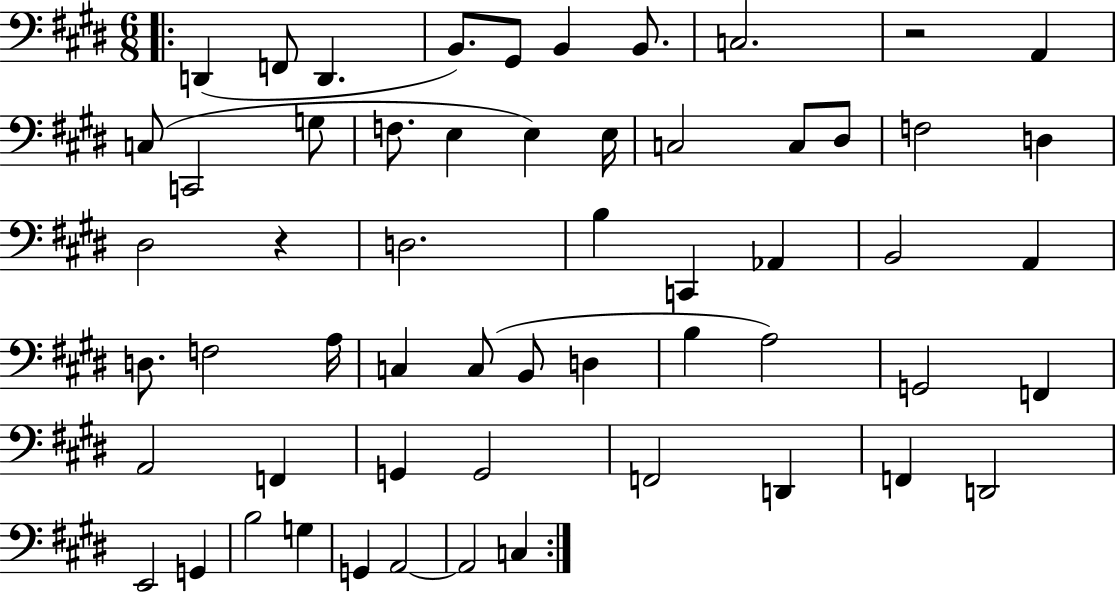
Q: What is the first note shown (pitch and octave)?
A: D2